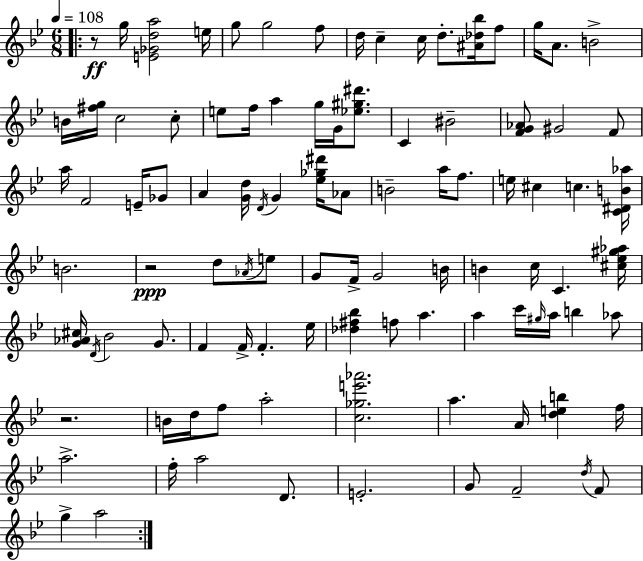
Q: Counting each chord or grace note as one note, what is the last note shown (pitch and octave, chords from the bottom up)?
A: A5